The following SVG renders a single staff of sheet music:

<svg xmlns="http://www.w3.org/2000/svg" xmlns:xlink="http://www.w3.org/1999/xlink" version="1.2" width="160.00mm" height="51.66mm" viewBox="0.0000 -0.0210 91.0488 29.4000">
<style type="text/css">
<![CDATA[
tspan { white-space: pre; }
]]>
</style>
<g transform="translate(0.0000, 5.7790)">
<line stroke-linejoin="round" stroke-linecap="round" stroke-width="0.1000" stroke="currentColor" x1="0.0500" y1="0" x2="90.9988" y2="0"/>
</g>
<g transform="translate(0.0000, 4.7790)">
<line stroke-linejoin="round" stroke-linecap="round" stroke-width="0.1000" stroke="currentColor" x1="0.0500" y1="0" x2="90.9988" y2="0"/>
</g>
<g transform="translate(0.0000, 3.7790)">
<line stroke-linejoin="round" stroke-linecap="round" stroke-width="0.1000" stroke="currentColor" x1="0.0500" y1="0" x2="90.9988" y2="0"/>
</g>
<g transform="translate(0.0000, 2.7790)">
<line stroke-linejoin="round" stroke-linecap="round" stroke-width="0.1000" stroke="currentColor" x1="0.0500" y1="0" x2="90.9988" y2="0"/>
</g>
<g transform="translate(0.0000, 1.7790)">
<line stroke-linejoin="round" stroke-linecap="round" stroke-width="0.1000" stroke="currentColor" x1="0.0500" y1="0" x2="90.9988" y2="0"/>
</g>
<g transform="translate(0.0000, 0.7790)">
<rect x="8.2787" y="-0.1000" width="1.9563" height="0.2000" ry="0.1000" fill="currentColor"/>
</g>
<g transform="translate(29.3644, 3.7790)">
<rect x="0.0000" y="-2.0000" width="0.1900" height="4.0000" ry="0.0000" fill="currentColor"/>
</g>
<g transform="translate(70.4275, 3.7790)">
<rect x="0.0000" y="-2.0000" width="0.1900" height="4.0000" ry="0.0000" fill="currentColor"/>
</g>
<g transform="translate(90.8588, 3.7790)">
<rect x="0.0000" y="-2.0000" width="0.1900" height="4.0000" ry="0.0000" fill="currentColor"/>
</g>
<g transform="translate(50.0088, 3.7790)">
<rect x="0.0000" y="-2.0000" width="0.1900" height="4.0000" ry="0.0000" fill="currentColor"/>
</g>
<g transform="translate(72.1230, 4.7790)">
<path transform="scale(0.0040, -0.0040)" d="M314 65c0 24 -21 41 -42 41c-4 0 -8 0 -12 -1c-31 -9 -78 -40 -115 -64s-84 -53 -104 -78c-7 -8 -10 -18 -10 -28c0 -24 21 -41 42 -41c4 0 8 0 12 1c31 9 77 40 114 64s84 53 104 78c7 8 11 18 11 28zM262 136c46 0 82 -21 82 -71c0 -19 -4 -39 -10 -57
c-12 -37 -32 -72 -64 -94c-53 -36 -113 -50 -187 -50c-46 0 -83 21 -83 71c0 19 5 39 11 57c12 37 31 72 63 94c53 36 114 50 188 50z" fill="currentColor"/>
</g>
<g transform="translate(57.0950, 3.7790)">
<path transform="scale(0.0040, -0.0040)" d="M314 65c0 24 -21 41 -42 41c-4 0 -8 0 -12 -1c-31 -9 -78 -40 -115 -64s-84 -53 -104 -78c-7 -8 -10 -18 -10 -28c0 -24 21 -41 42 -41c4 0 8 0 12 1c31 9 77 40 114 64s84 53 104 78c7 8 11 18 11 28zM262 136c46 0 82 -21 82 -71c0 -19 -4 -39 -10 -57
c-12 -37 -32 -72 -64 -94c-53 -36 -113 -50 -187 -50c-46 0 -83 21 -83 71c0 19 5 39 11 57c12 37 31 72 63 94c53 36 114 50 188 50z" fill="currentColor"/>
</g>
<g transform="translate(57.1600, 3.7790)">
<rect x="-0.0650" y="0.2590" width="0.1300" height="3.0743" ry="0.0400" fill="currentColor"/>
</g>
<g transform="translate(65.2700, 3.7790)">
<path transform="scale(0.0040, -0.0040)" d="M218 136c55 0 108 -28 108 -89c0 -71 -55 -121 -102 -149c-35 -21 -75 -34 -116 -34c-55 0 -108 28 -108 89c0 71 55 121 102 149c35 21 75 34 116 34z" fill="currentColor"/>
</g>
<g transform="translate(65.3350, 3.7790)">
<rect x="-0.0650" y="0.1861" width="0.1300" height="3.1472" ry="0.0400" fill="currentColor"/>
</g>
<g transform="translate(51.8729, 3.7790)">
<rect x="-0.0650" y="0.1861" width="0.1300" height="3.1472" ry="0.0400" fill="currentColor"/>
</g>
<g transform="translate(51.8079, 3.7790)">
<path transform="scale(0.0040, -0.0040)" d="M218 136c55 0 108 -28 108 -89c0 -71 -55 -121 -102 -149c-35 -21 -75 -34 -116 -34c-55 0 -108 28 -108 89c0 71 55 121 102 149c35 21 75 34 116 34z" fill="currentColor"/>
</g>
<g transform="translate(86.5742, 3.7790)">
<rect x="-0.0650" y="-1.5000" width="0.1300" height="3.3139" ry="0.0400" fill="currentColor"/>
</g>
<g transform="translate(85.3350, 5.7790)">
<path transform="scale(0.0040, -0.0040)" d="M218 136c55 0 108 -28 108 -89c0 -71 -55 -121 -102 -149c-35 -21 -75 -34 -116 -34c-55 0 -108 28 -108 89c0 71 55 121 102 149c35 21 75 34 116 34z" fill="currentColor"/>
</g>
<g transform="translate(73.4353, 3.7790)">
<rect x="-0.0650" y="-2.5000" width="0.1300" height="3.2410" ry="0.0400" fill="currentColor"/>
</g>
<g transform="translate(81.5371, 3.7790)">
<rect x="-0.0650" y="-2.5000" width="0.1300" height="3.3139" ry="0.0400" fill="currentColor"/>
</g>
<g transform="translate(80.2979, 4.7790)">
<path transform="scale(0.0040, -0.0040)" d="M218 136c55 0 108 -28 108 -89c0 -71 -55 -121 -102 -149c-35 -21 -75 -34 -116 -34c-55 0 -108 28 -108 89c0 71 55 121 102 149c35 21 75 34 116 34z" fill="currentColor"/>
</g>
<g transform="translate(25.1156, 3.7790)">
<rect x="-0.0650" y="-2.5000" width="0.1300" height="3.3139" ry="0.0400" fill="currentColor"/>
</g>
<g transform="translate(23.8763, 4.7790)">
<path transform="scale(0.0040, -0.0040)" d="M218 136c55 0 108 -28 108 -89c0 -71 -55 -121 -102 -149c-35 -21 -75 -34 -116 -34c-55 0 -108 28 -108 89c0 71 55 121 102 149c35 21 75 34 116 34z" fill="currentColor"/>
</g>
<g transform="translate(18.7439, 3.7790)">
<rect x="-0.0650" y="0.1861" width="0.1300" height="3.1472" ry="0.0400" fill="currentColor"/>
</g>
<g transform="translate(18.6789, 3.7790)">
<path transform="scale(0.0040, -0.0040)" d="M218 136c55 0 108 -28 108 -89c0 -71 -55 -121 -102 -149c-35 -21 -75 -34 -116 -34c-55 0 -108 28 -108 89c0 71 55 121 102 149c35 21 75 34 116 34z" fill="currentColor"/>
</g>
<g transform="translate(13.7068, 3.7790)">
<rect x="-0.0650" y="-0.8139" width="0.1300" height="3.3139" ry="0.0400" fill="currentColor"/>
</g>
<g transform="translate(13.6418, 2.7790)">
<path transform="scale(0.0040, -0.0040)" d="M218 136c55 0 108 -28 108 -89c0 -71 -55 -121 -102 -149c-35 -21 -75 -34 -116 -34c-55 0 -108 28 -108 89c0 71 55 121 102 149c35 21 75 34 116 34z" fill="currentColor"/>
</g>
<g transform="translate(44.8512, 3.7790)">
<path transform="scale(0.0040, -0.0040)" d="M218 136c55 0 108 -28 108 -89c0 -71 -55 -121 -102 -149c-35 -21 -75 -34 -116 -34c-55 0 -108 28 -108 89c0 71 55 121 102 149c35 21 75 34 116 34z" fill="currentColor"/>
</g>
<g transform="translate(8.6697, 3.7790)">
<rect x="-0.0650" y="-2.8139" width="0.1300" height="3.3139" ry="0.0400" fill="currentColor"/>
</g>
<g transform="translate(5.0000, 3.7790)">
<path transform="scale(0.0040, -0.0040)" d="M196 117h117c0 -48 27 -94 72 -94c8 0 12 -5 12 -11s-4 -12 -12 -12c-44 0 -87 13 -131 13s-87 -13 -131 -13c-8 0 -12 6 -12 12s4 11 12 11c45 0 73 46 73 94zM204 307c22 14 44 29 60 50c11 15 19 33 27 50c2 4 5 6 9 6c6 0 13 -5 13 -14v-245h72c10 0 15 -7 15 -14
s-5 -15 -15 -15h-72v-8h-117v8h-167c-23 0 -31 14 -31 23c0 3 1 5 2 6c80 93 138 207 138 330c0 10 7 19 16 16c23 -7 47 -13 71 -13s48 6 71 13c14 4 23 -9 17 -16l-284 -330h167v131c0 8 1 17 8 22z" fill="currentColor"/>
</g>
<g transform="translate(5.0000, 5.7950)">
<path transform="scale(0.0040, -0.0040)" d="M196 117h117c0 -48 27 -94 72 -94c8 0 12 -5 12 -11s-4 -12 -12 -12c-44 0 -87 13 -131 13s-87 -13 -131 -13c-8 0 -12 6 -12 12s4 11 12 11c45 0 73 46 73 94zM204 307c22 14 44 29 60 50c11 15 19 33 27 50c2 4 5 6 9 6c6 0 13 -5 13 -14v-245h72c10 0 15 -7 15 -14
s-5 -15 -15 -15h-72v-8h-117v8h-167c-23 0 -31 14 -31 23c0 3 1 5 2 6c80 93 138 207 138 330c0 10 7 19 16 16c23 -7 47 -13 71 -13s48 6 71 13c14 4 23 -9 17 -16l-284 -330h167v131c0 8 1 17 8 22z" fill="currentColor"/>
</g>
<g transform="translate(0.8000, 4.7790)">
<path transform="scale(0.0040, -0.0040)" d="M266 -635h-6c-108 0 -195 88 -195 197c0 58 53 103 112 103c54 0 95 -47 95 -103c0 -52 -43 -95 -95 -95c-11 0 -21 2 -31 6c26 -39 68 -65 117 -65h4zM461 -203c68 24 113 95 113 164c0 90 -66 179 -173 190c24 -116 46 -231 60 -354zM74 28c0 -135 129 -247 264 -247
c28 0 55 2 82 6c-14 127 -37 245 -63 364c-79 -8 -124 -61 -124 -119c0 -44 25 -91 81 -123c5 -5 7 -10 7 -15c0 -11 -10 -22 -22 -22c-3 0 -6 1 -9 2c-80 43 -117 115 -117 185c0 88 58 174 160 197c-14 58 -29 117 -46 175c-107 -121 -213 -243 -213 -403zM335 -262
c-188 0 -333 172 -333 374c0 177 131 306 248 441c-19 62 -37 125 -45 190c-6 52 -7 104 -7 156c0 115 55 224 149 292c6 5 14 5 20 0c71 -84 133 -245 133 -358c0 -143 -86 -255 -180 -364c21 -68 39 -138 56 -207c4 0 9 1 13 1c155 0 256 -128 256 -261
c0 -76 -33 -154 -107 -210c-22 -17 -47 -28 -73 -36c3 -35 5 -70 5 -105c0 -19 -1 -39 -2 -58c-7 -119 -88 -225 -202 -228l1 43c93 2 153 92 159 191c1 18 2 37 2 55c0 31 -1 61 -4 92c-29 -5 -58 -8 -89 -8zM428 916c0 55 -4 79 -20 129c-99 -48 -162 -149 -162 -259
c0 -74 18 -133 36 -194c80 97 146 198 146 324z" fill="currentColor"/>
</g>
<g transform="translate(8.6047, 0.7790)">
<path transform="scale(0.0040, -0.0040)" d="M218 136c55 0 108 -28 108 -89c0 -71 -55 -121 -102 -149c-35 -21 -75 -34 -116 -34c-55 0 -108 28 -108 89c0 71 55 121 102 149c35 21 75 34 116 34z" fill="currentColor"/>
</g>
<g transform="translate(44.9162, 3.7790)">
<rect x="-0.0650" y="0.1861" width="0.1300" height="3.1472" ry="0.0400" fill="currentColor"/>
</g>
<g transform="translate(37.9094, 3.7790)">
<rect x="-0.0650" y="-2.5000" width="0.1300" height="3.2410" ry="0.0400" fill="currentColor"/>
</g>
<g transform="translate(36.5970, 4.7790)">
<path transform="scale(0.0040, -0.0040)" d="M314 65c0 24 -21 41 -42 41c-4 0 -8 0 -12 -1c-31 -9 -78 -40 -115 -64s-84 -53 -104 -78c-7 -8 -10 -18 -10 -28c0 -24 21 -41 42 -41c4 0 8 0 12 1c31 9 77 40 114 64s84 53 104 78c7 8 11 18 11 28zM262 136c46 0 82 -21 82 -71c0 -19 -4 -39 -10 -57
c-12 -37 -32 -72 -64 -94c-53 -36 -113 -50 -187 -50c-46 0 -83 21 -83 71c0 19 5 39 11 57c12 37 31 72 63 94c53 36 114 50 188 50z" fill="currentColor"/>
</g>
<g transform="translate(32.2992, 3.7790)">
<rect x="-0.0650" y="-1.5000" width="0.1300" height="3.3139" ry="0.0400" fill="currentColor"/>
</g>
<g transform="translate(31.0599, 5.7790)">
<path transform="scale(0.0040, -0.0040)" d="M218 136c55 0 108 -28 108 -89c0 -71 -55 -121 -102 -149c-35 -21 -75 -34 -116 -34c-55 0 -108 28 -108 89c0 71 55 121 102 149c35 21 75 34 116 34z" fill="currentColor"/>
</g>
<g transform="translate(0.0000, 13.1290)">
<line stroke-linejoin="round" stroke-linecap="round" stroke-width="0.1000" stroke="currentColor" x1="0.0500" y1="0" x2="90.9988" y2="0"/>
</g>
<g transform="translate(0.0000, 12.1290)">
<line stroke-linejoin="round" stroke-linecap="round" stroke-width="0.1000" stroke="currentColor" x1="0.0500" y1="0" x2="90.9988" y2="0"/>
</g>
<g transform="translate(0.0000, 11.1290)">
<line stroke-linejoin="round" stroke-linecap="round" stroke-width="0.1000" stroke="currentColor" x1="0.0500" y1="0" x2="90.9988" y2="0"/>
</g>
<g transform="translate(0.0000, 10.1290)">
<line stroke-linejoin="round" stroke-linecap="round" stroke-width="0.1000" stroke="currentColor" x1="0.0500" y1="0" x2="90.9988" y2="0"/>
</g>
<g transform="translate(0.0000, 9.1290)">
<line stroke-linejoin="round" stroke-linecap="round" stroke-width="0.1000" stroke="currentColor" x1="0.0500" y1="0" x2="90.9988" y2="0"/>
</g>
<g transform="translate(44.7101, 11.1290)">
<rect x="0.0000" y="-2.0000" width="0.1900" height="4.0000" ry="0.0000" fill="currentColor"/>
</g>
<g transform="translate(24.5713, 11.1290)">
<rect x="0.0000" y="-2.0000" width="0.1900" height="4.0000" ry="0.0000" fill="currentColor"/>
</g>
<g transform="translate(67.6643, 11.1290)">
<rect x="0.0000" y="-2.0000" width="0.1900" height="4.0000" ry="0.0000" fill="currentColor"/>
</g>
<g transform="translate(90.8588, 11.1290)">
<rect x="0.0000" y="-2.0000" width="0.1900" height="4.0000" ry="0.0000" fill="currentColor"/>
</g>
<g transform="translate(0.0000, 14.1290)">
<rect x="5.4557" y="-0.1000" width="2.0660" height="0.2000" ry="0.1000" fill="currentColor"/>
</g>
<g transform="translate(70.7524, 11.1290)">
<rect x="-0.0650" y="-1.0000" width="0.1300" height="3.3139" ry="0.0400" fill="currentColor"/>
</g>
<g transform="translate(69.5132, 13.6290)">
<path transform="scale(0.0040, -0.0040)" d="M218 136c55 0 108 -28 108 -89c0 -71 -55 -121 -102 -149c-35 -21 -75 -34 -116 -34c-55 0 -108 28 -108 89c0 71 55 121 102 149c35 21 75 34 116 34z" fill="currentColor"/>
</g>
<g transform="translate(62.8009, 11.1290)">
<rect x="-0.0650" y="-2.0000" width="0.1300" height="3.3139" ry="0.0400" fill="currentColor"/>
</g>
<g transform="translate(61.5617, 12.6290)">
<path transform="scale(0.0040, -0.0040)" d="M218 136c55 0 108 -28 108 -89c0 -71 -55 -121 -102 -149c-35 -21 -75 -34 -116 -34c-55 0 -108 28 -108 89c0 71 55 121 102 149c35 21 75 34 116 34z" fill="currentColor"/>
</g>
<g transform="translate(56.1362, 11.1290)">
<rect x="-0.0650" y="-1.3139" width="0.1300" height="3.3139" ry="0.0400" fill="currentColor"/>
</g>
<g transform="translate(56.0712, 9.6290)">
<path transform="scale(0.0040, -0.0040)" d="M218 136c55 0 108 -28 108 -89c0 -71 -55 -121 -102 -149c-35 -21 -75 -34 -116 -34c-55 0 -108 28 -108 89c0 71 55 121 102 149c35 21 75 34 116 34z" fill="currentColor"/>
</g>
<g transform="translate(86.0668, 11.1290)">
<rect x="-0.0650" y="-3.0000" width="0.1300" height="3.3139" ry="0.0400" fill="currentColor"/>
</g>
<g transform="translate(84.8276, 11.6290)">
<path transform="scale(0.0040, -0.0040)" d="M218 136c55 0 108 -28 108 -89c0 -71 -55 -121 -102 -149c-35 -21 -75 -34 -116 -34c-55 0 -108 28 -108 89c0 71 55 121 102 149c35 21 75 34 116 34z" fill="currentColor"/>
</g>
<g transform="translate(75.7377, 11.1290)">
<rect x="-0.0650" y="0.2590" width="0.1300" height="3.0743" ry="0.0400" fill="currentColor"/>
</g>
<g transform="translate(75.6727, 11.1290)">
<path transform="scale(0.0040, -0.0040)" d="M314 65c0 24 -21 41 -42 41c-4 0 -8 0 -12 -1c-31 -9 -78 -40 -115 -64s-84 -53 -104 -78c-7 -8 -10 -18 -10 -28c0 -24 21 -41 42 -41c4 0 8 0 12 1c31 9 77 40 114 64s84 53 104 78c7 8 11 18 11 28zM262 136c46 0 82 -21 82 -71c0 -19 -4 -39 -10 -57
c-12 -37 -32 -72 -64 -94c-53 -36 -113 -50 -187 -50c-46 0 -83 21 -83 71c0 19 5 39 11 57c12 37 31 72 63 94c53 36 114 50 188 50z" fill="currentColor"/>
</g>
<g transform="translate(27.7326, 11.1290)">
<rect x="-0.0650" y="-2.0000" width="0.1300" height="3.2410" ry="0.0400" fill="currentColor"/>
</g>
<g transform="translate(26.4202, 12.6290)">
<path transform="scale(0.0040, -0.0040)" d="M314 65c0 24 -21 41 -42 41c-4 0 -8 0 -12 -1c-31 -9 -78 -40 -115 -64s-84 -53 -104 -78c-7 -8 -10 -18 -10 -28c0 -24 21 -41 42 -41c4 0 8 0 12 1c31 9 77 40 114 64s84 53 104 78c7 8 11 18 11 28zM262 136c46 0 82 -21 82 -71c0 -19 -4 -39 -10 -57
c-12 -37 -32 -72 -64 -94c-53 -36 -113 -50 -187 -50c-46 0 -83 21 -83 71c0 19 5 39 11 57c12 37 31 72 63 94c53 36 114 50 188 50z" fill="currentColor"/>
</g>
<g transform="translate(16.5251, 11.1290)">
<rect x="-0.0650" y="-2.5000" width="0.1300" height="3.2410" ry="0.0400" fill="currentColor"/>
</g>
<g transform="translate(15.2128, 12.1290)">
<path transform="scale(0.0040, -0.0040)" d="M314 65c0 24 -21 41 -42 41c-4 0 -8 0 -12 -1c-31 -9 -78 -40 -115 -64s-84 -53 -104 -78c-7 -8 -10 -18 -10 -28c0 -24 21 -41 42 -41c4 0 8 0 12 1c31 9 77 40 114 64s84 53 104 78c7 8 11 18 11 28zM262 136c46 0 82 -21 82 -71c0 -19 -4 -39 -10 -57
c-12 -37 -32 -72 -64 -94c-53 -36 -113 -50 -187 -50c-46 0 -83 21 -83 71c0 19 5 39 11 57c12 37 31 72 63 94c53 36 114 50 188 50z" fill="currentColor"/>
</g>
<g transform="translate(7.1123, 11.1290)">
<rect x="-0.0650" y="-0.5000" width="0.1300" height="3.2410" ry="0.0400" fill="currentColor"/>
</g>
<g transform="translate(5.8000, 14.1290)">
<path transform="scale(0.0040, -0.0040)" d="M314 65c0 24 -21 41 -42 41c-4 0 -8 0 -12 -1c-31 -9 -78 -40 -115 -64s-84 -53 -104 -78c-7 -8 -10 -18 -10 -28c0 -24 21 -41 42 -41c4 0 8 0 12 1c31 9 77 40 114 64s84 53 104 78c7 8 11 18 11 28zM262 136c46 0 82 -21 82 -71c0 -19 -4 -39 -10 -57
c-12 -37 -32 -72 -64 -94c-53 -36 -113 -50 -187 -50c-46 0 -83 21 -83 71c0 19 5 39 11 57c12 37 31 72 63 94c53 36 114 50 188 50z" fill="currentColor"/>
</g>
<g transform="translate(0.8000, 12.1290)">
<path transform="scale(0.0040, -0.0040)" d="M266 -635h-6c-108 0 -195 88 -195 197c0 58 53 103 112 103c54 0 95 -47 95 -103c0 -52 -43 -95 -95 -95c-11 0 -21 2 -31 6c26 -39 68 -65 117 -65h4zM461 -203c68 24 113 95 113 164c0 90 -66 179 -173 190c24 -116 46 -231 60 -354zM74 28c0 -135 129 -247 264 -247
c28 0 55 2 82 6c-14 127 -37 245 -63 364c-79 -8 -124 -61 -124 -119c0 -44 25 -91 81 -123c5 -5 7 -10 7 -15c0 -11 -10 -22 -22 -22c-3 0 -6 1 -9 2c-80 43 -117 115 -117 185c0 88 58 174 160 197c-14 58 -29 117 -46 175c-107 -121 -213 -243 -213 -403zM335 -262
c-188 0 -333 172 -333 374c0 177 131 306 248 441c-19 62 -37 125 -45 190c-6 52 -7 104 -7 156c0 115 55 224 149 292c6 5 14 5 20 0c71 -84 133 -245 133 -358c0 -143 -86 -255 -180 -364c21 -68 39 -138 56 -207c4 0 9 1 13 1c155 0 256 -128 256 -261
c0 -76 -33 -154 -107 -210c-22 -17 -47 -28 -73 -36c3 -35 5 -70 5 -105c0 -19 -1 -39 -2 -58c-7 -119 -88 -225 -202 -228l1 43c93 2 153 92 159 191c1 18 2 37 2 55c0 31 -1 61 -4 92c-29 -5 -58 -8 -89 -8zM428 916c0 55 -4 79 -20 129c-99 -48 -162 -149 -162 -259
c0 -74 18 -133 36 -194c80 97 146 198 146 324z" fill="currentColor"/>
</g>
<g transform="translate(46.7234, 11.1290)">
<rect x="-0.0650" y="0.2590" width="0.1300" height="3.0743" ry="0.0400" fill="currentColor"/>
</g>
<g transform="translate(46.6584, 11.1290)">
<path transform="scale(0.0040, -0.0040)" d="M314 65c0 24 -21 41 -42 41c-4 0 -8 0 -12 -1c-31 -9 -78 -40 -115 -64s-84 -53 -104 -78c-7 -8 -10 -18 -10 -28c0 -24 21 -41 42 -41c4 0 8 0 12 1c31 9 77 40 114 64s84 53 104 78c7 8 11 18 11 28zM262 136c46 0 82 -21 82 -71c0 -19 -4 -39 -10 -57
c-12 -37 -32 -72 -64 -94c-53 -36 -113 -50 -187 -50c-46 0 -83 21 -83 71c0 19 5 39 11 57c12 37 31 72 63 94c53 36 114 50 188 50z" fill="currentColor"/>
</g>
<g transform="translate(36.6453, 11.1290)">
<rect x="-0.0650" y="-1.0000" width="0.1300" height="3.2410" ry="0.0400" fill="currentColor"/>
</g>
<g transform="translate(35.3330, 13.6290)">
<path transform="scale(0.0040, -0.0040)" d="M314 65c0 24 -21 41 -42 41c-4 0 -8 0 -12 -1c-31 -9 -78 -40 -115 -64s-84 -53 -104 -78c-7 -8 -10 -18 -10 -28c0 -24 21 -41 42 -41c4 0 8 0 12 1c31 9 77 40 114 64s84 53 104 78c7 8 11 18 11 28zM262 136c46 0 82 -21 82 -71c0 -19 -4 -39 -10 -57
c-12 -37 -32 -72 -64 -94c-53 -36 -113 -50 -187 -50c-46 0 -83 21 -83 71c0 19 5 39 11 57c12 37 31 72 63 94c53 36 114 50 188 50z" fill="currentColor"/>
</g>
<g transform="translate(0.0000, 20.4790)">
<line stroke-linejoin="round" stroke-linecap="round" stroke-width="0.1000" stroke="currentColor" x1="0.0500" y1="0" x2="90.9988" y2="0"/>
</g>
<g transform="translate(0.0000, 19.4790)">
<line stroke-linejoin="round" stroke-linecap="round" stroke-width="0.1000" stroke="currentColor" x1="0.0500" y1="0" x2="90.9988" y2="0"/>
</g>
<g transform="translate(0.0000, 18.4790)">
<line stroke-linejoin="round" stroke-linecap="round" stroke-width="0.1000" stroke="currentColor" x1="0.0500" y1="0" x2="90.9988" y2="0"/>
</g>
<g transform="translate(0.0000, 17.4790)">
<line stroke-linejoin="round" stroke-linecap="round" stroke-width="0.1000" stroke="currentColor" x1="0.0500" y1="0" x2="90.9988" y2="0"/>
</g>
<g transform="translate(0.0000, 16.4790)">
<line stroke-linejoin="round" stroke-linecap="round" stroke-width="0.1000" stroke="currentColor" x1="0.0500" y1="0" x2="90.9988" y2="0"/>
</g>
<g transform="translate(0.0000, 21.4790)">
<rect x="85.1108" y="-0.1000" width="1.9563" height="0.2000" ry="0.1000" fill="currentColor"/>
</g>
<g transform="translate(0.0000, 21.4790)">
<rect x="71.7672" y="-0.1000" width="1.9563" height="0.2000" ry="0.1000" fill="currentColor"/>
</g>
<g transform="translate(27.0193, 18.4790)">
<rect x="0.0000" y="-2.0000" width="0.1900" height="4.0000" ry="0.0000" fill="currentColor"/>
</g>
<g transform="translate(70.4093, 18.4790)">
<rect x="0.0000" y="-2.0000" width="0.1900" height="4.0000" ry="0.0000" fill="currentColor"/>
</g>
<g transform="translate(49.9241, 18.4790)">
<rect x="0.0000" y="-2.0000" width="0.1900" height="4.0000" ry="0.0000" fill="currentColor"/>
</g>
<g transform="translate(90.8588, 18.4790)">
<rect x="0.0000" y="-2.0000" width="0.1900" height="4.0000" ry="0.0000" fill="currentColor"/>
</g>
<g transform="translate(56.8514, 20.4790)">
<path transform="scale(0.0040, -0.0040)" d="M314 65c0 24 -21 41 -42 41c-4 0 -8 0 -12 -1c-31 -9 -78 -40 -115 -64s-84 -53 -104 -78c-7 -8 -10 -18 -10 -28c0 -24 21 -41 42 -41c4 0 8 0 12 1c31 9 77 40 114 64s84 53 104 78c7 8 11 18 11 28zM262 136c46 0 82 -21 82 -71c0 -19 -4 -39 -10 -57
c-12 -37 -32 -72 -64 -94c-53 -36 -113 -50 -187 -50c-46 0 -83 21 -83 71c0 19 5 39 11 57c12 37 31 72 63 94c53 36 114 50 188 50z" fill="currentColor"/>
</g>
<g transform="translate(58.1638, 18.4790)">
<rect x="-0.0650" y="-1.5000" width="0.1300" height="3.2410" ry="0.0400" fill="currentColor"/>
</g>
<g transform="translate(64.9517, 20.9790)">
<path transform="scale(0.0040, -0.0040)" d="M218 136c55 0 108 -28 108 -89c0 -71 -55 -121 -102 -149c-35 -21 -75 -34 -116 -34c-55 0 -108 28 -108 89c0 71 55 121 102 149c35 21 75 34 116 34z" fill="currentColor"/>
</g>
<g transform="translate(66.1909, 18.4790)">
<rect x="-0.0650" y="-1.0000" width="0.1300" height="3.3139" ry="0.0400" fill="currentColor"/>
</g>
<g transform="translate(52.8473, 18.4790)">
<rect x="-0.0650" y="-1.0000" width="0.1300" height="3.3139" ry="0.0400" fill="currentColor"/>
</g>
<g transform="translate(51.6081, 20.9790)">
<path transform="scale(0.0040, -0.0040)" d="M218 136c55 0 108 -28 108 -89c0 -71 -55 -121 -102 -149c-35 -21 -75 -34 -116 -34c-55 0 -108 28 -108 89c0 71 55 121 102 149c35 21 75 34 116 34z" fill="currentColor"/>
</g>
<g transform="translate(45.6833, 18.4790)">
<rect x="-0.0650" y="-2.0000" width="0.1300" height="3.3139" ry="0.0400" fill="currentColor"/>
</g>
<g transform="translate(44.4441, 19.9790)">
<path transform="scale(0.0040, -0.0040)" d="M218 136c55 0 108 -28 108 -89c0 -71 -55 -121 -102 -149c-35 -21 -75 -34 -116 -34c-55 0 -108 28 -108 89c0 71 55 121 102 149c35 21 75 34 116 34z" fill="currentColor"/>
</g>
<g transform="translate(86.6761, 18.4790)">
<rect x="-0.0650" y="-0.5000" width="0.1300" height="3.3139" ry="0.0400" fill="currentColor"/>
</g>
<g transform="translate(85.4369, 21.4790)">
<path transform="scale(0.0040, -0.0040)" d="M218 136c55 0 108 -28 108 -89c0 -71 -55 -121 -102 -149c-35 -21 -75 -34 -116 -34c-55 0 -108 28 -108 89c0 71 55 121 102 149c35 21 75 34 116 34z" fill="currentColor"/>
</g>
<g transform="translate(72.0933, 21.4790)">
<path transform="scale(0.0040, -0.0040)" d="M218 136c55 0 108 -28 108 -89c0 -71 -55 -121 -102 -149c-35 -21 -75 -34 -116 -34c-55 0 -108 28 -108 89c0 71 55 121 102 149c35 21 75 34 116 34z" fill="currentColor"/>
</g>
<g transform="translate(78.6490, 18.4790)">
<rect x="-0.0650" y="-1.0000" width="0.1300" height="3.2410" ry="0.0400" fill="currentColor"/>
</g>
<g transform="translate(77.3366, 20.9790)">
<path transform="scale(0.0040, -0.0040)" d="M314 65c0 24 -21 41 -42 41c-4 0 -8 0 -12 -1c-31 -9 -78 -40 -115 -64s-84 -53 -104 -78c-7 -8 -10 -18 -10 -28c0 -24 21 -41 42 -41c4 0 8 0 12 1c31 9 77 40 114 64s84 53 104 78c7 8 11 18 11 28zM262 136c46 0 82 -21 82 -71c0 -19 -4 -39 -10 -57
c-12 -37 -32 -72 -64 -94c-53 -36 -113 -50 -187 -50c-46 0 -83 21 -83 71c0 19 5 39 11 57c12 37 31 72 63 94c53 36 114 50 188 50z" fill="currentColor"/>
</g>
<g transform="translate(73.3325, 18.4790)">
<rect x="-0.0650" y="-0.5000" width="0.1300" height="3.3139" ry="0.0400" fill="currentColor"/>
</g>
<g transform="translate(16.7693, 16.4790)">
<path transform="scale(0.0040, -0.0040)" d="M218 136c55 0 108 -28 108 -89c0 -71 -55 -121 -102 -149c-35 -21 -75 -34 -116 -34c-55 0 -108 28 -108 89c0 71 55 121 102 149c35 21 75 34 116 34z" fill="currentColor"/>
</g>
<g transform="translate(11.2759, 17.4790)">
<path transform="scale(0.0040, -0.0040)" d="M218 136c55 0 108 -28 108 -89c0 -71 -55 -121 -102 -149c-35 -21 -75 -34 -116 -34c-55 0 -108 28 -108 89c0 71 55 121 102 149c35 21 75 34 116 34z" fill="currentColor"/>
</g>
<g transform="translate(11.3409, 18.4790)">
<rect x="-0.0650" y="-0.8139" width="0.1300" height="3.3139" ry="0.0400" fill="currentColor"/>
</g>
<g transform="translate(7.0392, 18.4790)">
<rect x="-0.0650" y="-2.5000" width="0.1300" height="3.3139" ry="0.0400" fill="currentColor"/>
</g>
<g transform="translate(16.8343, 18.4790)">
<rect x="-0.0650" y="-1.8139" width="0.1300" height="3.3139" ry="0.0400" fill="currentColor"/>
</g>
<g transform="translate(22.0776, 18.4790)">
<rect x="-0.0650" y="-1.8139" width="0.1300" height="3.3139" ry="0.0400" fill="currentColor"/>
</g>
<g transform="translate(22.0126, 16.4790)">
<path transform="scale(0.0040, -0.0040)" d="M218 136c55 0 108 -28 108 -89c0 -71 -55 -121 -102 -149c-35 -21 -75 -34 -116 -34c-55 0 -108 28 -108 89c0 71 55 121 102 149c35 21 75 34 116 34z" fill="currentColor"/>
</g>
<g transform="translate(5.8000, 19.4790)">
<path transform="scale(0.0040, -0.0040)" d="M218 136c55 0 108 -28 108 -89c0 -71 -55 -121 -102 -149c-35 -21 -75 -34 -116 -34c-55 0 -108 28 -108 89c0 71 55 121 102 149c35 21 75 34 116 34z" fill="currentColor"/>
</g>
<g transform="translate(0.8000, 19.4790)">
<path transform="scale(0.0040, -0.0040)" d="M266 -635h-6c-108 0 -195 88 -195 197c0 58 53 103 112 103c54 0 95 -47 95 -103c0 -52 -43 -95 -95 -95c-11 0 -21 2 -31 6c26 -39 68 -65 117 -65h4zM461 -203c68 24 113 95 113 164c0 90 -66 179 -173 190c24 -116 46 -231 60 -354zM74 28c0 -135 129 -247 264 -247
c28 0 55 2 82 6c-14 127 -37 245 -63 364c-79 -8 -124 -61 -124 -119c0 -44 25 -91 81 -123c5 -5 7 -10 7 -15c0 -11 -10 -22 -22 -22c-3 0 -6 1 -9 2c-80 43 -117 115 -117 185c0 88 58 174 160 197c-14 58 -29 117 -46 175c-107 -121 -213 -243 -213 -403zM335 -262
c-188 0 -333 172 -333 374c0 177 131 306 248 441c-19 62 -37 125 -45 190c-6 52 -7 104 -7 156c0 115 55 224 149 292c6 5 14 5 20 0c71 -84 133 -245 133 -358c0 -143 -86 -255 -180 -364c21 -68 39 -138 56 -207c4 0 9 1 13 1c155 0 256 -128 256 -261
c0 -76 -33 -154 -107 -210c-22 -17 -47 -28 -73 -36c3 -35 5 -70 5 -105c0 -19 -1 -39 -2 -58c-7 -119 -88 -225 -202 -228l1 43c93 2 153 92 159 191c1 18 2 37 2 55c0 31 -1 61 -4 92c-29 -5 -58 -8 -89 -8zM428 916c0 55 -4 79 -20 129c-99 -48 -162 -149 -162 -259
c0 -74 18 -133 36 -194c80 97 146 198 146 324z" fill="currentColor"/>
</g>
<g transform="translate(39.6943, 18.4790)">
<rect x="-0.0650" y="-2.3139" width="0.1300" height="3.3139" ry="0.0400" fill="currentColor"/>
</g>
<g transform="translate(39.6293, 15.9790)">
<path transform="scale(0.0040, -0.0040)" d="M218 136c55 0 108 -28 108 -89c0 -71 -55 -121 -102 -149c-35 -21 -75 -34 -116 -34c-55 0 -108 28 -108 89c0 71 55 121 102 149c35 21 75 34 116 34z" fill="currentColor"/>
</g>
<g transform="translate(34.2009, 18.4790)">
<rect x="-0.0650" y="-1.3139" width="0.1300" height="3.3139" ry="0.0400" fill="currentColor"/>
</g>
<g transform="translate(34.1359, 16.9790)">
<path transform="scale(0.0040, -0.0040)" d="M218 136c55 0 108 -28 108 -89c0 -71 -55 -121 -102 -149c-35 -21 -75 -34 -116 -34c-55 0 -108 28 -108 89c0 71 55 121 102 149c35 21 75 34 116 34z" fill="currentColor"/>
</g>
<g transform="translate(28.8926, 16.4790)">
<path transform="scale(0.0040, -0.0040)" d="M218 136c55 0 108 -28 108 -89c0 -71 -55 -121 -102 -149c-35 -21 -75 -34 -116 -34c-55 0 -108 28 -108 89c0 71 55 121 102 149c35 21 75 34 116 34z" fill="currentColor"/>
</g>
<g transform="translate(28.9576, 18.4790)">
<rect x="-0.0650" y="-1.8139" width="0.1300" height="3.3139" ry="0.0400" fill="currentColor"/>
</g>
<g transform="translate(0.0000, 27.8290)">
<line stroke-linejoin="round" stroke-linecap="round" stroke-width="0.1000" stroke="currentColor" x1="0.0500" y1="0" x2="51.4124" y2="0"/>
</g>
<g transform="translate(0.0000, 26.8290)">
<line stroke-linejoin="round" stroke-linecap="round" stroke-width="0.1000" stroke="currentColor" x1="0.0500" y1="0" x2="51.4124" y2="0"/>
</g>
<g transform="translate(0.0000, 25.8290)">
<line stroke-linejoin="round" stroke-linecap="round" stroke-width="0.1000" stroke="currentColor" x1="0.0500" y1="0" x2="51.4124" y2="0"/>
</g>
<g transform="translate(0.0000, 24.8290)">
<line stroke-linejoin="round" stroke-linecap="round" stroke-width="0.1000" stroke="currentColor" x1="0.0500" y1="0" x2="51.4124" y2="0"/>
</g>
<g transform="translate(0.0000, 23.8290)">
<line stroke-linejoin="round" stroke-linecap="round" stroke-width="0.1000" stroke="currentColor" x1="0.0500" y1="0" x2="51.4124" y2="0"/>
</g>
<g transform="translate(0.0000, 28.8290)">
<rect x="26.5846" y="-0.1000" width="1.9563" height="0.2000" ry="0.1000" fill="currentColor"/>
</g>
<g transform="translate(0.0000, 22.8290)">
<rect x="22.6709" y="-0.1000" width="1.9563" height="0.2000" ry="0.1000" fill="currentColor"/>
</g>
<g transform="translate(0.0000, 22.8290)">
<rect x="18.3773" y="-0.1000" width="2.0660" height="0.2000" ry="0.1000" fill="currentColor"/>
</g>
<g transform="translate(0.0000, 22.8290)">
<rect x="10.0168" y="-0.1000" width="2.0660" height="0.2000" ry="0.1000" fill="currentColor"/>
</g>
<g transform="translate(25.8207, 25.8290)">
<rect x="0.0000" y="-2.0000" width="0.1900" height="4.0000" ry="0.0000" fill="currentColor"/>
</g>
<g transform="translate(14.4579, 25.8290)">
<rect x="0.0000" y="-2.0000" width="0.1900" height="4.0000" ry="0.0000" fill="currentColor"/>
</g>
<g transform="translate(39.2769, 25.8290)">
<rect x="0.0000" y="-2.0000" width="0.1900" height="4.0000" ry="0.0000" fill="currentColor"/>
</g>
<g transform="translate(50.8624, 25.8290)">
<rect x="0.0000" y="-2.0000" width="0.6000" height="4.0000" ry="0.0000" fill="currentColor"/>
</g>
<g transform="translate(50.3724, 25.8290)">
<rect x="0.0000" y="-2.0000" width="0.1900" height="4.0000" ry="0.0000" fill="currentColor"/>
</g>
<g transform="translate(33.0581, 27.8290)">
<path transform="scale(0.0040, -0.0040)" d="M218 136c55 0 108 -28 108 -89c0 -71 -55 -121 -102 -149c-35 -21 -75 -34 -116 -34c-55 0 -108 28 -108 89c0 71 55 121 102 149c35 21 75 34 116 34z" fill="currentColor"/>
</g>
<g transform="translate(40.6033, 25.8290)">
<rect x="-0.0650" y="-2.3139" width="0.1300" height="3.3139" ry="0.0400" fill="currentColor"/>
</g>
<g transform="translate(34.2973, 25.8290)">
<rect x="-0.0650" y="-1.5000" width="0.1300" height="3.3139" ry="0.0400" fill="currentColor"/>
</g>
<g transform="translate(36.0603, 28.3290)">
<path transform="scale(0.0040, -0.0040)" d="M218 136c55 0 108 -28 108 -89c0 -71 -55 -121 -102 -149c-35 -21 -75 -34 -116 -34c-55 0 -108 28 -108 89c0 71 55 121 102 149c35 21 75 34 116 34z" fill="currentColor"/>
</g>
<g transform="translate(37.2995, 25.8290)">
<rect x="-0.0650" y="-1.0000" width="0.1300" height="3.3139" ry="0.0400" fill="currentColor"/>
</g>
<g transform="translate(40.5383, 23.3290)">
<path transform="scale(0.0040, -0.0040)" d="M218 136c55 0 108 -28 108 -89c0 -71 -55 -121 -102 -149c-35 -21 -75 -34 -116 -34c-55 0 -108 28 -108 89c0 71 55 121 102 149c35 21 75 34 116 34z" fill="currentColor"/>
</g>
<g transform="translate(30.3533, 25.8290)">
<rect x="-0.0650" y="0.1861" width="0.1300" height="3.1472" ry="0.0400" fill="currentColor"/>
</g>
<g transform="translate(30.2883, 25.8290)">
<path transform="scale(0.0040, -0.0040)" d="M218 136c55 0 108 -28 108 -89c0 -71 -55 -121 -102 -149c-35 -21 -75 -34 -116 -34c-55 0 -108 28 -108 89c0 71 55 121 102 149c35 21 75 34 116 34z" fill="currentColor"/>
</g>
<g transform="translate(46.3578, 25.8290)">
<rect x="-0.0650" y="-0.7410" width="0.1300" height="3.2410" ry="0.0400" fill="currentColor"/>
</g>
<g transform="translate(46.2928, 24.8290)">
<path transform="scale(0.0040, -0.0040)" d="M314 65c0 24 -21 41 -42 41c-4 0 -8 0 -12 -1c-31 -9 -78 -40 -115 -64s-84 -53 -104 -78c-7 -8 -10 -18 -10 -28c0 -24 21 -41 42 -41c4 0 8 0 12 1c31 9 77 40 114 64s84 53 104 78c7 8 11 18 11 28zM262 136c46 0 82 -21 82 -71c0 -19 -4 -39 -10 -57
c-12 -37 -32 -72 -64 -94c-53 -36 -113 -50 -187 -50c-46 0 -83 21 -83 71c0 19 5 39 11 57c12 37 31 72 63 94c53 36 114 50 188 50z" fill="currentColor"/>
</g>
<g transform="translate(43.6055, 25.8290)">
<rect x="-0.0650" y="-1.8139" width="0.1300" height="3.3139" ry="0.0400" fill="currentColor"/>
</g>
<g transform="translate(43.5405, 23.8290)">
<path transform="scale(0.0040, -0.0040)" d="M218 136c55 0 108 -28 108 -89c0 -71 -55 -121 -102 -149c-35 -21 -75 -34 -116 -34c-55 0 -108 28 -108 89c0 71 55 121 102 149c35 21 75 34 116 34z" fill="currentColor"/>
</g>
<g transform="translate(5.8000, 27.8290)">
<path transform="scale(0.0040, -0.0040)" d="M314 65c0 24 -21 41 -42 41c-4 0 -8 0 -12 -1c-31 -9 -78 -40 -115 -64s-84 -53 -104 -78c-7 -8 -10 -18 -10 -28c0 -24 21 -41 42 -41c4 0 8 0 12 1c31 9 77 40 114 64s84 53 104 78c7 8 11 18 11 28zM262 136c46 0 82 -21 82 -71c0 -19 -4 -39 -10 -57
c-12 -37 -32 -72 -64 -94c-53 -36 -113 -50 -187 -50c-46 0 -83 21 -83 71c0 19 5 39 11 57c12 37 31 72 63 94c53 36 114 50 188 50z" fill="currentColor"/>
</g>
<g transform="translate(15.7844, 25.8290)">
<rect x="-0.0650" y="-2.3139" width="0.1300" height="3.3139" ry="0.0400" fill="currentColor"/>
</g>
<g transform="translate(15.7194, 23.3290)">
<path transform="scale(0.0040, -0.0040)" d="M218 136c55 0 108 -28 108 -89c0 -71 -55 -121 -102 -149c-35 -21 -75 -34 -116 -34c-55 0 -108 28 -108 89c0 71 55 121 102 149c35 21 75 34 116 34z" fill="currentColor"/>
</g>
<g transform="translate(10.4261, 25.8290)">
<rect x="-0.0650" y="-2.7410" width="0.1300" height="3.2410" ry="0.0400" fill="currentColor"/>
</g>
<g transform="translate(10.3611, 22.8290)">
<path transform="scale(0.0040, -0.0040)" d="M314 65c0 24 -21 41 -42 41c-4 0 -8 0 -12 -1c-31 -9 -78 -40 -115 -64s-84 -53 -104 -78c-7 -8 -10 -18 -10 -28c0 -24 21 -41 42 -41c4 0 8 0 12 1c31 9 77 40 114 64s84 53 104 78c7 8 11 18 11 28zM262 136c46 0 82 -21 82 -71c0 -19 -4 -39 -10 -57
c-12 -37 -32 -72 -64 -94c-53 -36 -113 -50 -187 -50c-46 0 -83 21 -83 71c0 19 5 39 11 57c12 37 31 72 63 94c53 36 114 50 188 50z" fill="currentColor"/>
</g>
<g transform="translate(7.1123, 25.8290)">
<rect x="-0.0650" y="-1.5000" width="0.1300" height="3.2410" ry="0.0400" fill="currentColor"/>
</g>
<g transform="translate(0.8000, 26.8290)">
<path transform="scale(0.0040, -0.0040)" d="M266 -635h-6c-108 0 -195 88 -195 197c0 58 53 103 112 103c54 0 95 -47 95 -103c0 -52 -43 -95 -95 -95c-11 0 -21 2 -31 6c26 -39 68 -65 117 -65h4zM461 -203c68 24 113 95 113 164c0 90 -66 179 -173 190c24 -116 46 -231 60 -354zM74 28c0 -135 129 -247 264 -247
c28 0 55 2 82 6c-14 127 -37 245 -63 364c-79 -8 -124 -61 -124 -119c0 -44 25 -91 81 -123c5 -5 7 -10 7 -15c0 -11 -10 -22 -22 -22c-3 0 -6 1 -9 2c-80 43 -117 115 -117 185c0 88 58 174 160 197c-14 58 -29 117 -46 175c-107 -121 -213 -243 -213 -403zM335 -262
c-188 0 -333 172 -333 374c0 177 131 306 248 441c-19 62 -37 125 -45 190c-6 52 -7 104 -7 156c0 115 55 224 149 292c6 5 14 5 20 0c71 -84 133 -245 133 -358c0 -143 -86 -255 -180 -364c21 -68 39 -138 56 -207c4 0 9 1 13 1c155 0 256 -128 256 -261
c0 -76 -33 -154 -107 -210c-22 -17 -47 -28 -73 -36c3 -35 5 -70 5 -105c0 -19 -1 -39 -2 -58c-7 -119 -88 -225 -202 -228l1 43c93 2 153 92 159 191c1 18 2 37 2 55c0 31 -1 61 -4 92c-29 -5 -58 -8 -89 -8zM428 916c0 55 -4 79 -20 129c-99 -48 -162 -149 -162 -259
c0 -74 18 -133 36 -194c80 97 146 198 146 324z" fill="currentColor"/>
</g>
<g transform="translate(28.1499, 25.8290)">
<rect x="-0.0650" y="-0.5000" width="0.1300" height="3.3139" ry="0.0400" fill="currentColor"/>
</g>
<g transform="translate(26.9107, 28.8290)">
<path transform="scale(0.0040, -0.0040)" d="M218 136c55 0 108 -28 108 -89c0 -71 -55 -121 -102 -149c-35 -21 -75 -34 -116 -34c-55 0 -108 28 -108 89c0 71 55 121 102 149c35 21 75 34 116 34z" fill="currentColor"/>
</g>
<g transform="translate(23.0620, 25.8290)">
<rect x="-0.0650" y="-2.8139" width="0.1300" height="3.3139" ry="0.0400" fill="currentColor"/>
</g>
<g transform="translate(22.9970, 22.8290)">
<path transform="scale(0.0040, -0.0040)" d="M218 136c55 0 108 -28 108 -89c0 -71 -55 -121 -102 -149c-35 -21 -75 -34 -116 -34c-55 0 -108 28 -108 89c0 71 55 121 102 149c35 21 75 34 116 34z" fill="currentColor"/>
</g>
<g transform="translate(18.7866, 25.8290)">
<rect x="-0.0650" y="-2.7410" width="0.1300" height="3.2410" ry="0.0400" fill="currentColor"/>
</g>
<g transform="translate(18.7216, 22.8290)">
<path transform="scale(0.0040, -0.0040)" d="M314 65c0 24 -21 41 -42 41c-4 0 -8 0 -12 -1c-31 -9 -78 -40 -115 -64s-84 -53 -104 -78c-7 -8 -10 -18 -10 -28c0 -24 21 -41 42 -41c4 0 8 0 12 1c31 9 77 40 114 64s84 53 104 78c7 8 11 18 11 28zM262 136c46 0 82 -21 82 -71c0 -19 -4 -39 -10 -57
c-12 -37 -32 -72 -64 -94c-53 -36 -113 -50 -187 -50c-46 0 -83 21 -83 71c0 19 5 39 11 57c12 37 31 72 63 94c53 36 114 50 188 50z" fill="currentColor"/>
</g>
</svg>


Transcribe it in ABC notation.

X:1
T:
M:4/4
L:1/8
K:C
a2 d2 B2 G2 | E2 G4 B2 | B2 B4 B2 | G4 G2 E2 |
C4 G4 | F4 D4 | B4 e2 F2 | D2 B4 A2 |
G2 d2 f2 f2 | f2 e2 g2 F2 | D2 E4 D2 | C2 D4 C2 |
E4 a4 | g2 a4 a2 | C2 B2 E2 D2 | g2 f2 d4 |]